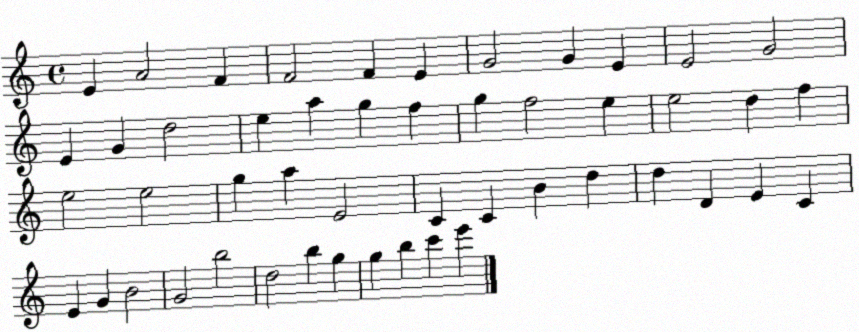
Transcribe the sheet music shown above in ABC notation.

X:1
T:
M:C
L:1/8
K:C
E2 A4 F2 | F4 F2 E2 | G4 G2 E2 | E4 G4 |
E2 G2 d4 | e2 a2 g2 f2 | g2 f4 e2 | e4 d2 f2 |
e4 e4 | g2 a2 E4 | C2 C2 B2 d2 | d2 D2 E2 C2 |
E2 G2 B4 | G4 b4 | d4 b2 g2 | g2 b2 c'2 e'2 |]